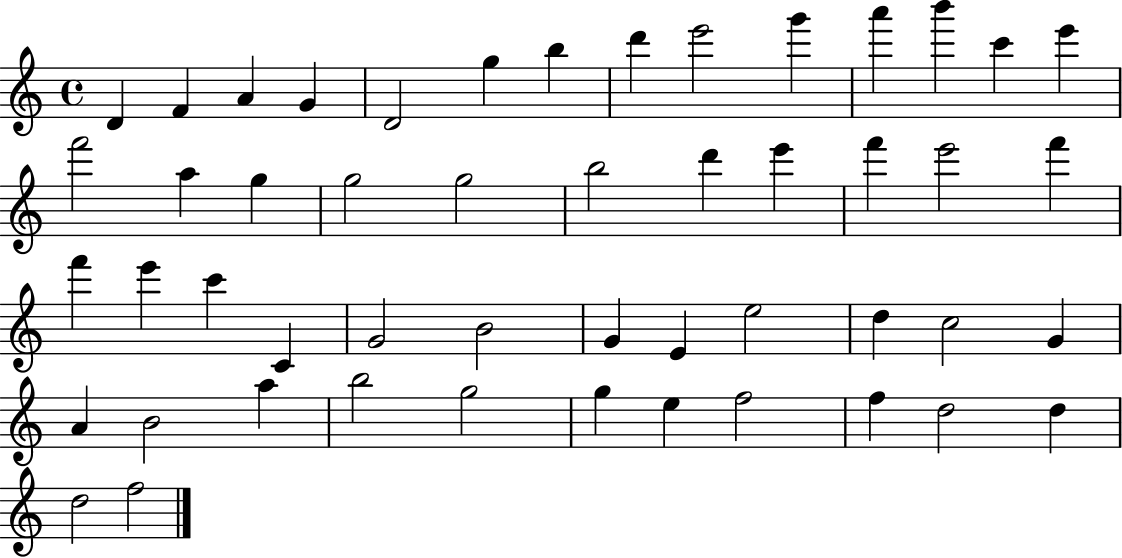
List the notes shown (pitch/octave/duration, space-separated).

D4/q F4/q A4/q G4/q D4/h G5/q B5/q D6/q E6/h G6/q A6/q B6/q C6/q E6/q F6/h A5/q G5/q G5/h G5/h B5/h D6/q E6/q F6/q E6/h F6/q F6/q E6/q C6/q C4/q G4/h B4/h G4/q E4/q E5/h D5/q C5/h G4/q A4/q B4/h A5/q B5/h G5/h G5/q E5/q F5/h F5/q D5/h D5/q D5/h F5/h